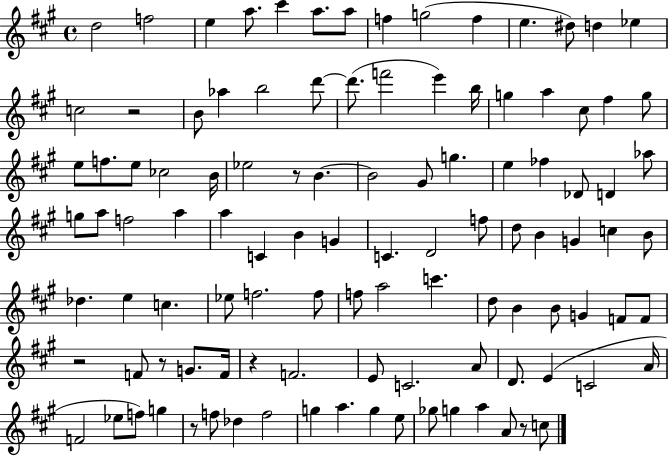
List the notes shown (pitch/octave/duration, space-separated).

D5/h F5/h E5/q A5/e. C#6/q A5/e. A5/e F5/q G5/h F5/q E5/q. D#5/e D5/q Eb5/q C5/h R/h B4/e Ab5/q B5/h D6/e D6/e. F6/h E6/q B5/s G5/q A5/q C#5/e F#5/q G5/e E5/e F5/e. E5/e Cb5/h B4/s Eb5/h R/e B4/q. B4/h G#4/e G5/q. E5/q Fb5/q Db4/e D4/q Ab5/e G5/e A5/e F5/h A5/q A5/q C4/q B4/q G4/q C4/q. D4/h F5/e D5/e B4/q G4/q C5/q B4/e Db5/q. E5/q C5/q. Eb5/e F5/h. F5/e F5/e A5/h C6/q. D5/e B4/q B4/e G4/q F4/e F4/e R/h F4/e R/e G4/e. F4/s R/q F4/h. E4/e C4/h. A4/e D4/e. E4/q C4/h A4/s F4/h Eb5/e F5/e G5/q R/e F5/e Db5/q F5/h G5/q A5/q. G5/q E5/e Gb5/e G5/q A5/q A4/e R/e C5/e